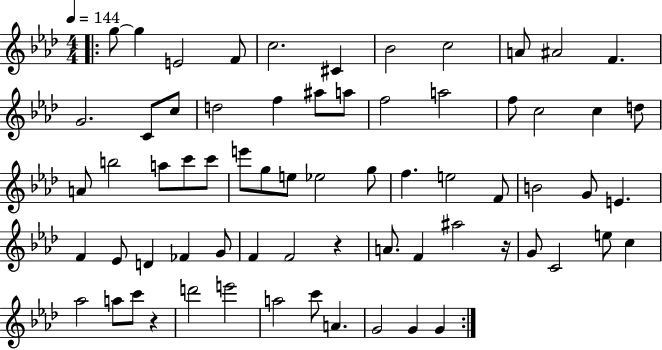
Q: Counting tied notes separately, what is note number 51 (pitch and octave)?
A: G4